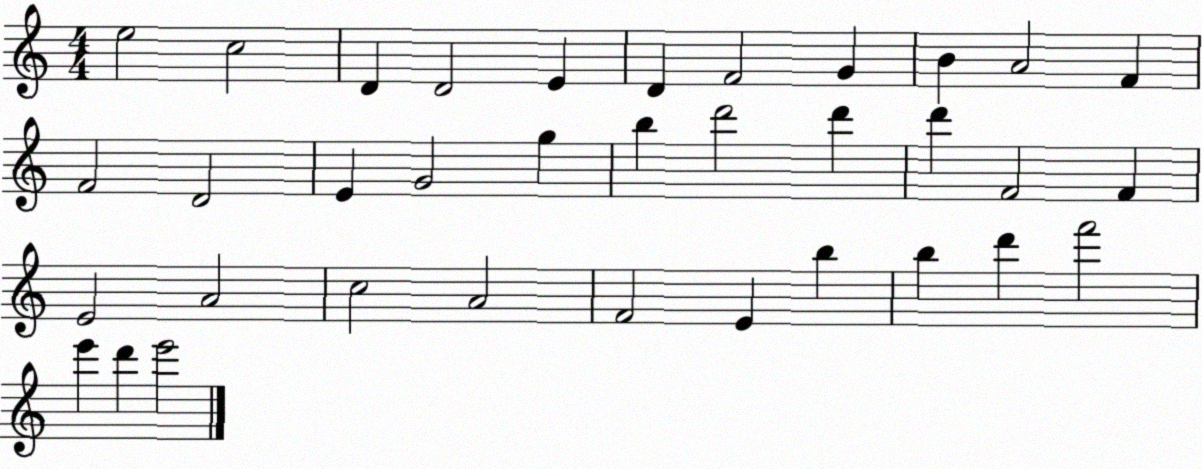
X:1
T:
M:4/4
L:1/8
K:C
e4 c4 | D2 D4 E2 | D2 F4 G2 | B2 A4 F2 |
F4 D4 | E2 G4 g2 | b2 d'4 d'2 | d'2 F4 F2 |
E4 A4 | c4 A4 | F4 E2 b2 | b2 d'2 f'4 |
e'2 d'2 e'4 |]